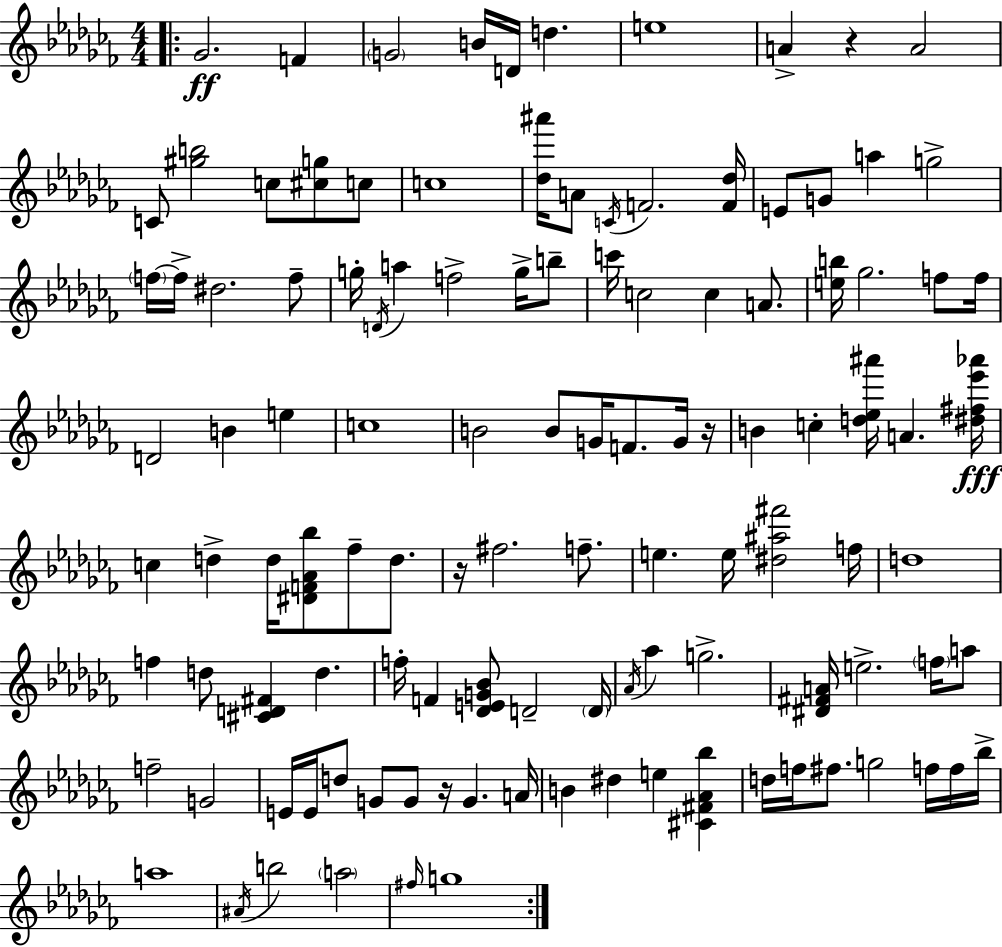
X:1
T:
M:4/4
L:1/8
K:Abm
|: !ff!G6 =F2 | =G4 =B/2 =D/2 =d3 | =e8 | !accent!=A2 z2 =A4 |
=C [^g=b]4 =c [^c=g] =c | =c8 | [d^a']/2 =A {/=C/2} =F6 [=Fd]/2 | =E =G =a2 !accent!=g4 |
=f/2- !accent!=f/2 ^d6 !tenuto!=f | .=g/2 {/=D/2} =a2 !accent!=f4 !accent!=g/2 !tenuto!=b | =c'/2 =c4 =c2 =A3/2 | [=e=b]/2 g6 =f =f/2 |
=D4 =B2 =e2 | =c8 | =B4 =B =G/2 =F3/2 =G/2 z/2 | =B2 .=c2 [=de^a']/2 =A3 !fff![^d^fe'_a']/2 |
=c2 !accent!=d2 =d/2 [^D=FAb] !tenuto!_f =d3/2 | z/2 ^f6 !tenuto!=f3/2 | =e3 =e/2 [^d^a^f']4 =f/2 | =d8 |
=f2 =d [^C=D^F]2 =d3 | .=f/2 =F2 [D=E=GB] !tenuto!=D4 =D/2 | {/A/2} a2 !accent!=g6 | [^D^F=A]/2 !accent!=e6 =f/2 =a |
!tenuto!=f4 =G4 | =E/2 =E/2 =d =G =G z/2 =G3 =A/2 | =B2 ^d2 =e2 [^C^FA_b]2 | =d/2 =f/2 ^f3/2 =g4 =f/2 =f/2 !accent!b/2 |
=a8 | {/^A/2} =b4 =a4 | {^f/2} =g8 :|